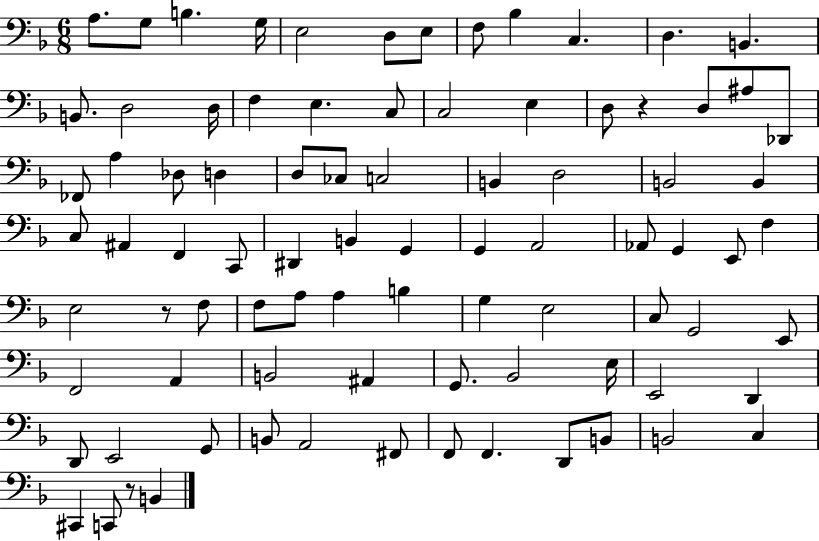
{
  \clef bass
  \numericTimeSignature
  \time 6/8
  \key f \major
  a8. g8 b4. g16 | e2 d8 e8 | f8 bes4 c4. | d4. b,4. | \break b,8. d2 d16 | f4 e4. c8 | c2 e4 | d8 r4 d8 ais8 des,8 | \break fes,8 a4 des8 d4 | d8 ces8 c2 | b,4 d2 | b,2 b,4 | \break c8 ais,4 f,4 c,8 | dis,4 b,4 g,4 | g,4 a,2 | aes,8 g,4 e,8 f4 | \break e2 r8 f8 | f8 a8 a4 b4 | g4 e2 | c8 g,2 e,8 | \break f,2 a,4 | b,2 ais,4 | g,8. bes,2 e16 | e,2 d,4 | \break d,8 e,2 g,8 | b,8 a,2 fis,8 | f,8 f,4. d,8 b,8 | b,2 c4 | \break cis,4 c,8 r8 b,4 | \bar "|."
}